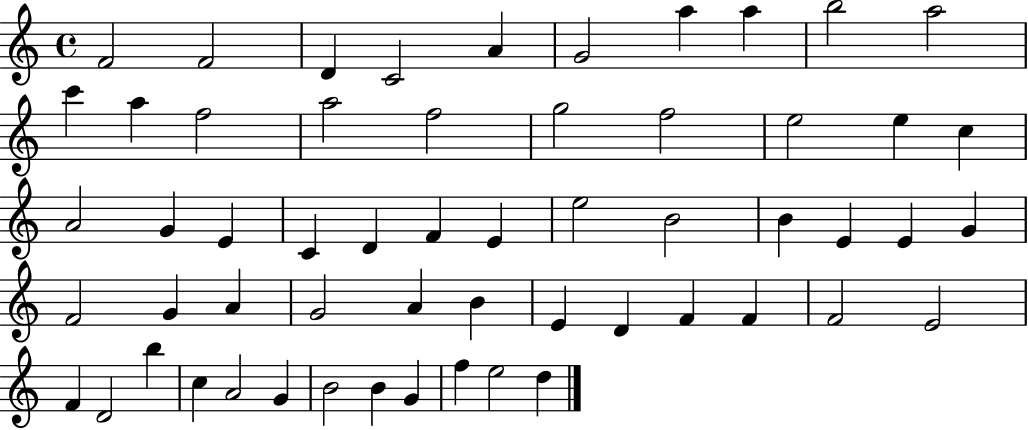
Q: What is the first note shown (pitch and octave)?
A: F4